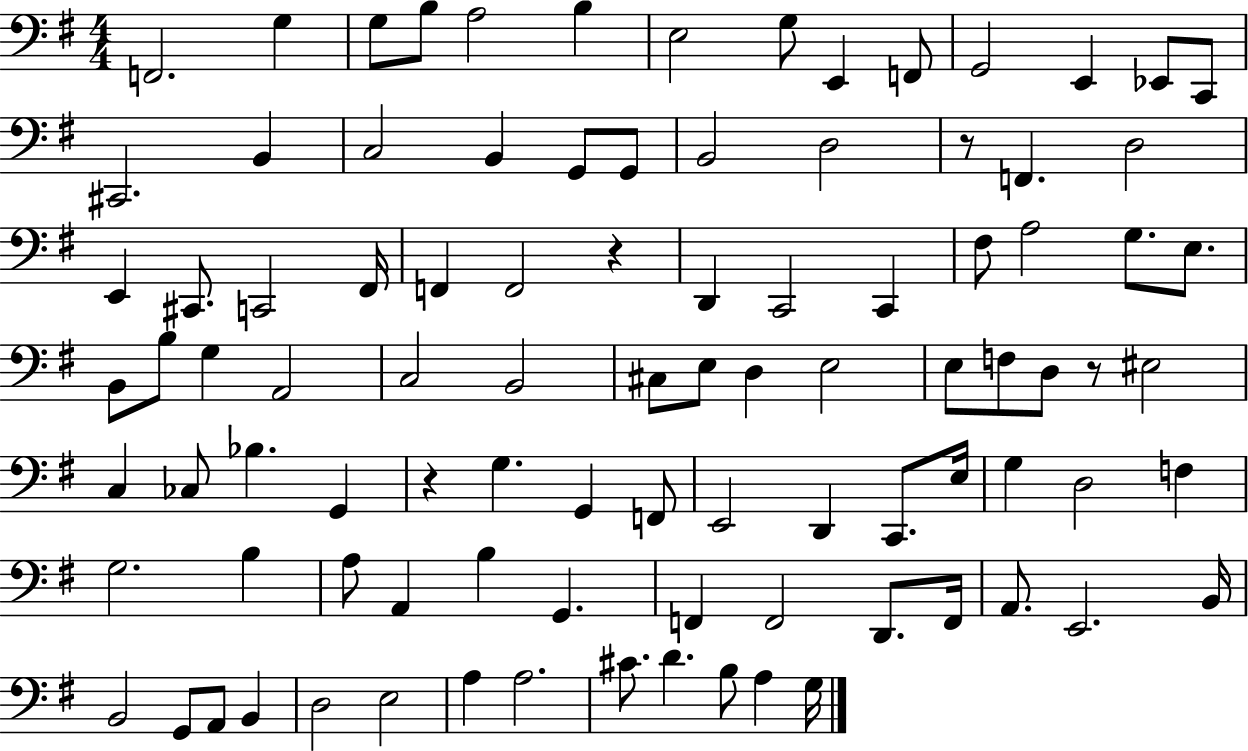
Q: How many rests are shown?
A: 4